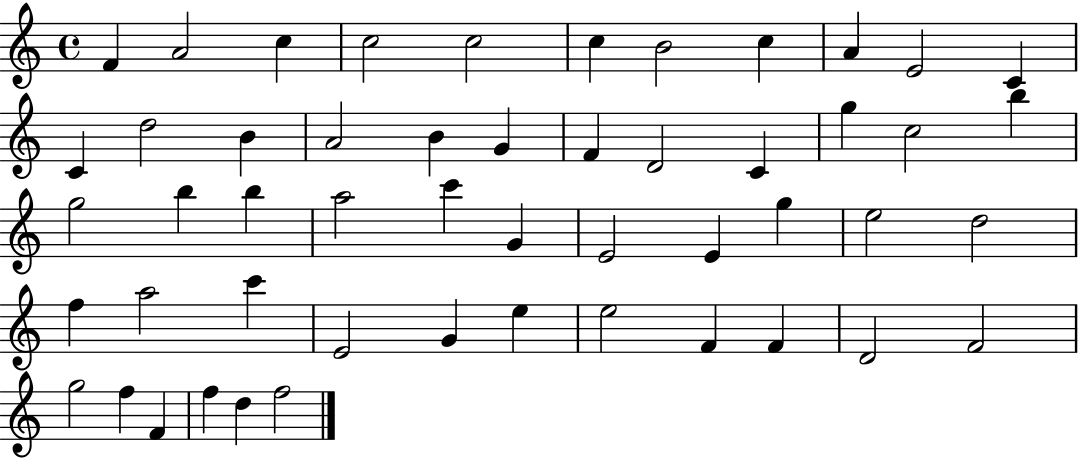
{
  \clef treble
  \time 4/4
  \defaultTimeSignature
  \key c \major
  f'4 a'2 c''4 | c''2 c''2 | c''4 b'2 c''4 | a'4 e'2 c'4 | \break c'4 d''2 b'4 | a'2 b'4 g'4 | f'4 d'2 c'4 | g''4 c''2 b''4 | \break g''2 b''4 b''4 | a''2 c'''4 g'4 | e'2 e'4 g''4 | e''2 d''2 | \break f''4 a''2 c'''4 | e'2 g'4 e''4 | e''2 f'4 f'4 | d'2 f'2 | \break g''2 f''4 f'4 | f''4 d''4 f''2 | \bar "|."
}